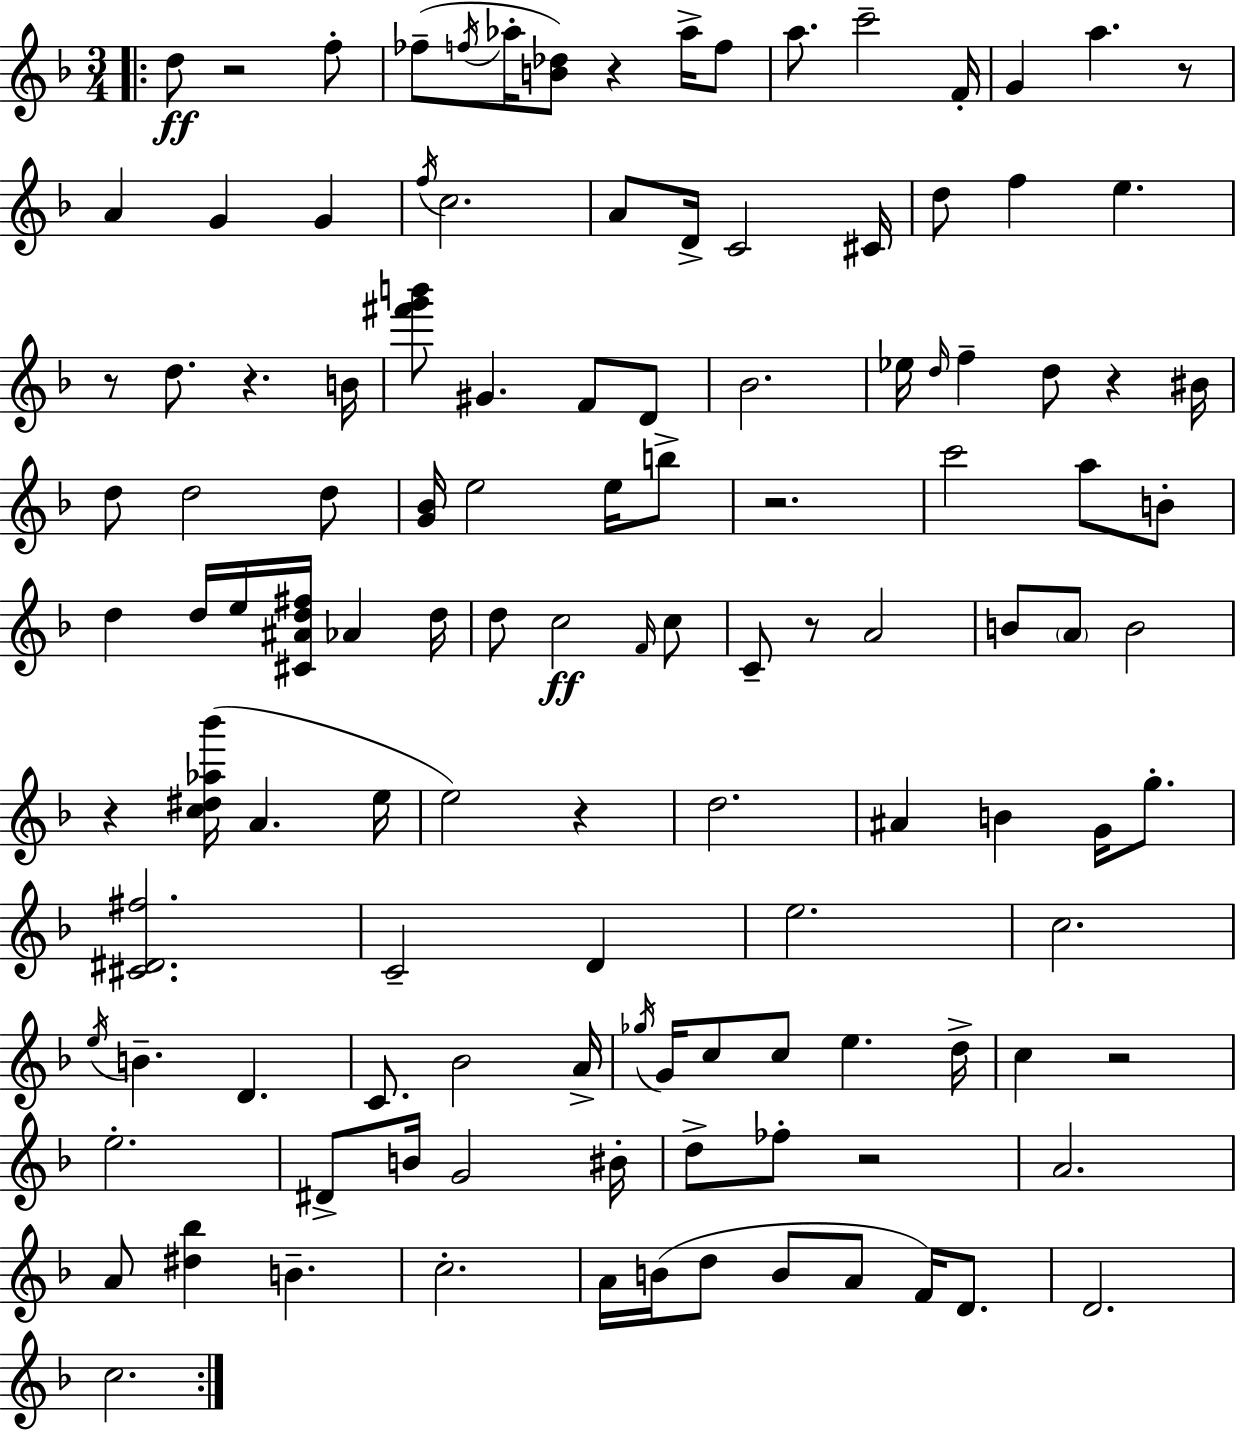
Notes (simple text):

D5/e R/h F5/e Fb5/e {F5/s} Ab5/s [B4,Db5]/e R/q Ab5/s F5/e A5/e. C6/h F4/s G4/q A5/q. R/e A4/q G4/q G4/q {F5/s} C5/h. A4/e D4/s C4/h C#4/s D5/e F5/q E5/q. R/e D5/e. R/q. B4/s [F#6,G6,B6]/e G#4/q. F4/e D4/e Bb4/h. Eb5/s {D5/s} F5/q D5/e R/q B#4/s D5/e D5/h D5/e [G4,Bb4]/s E5/h E5/s B5/e R/h. C6/h A5/e B4/e D5/q D5/s E5/s [C#4,A#4,D5,F#5]/s Ab4/q D5/s D5/e C5/h {F4/s} C5/e C4/e R/e A4/h B4/e A4/e B4/h R/q [C5,D#5,Ab5,Bb6]/s A4/q. E5/s E5/h R/q D5/h. A#4/q B4/q G4/s G5/e. [C#4,D#4,F#5]/h. C4/h D4/q E5/h. C5/h. {E5/s} B4/q. D4/q. C4/e. Bb4/h A4/s {Gb5/s} G4/s C5/e C5/e E5/q. D5/s C5/q R/h E5/h. D#4/e B4/s G4/h B#4/s D5/e Fb5/e R/h A4/h. A4/e [D#5,Bb5]/q B4/q. C5/h. A4/s B4/s D5/e B4/e A4/e F4/s D4/e. D4/h. C5/h.